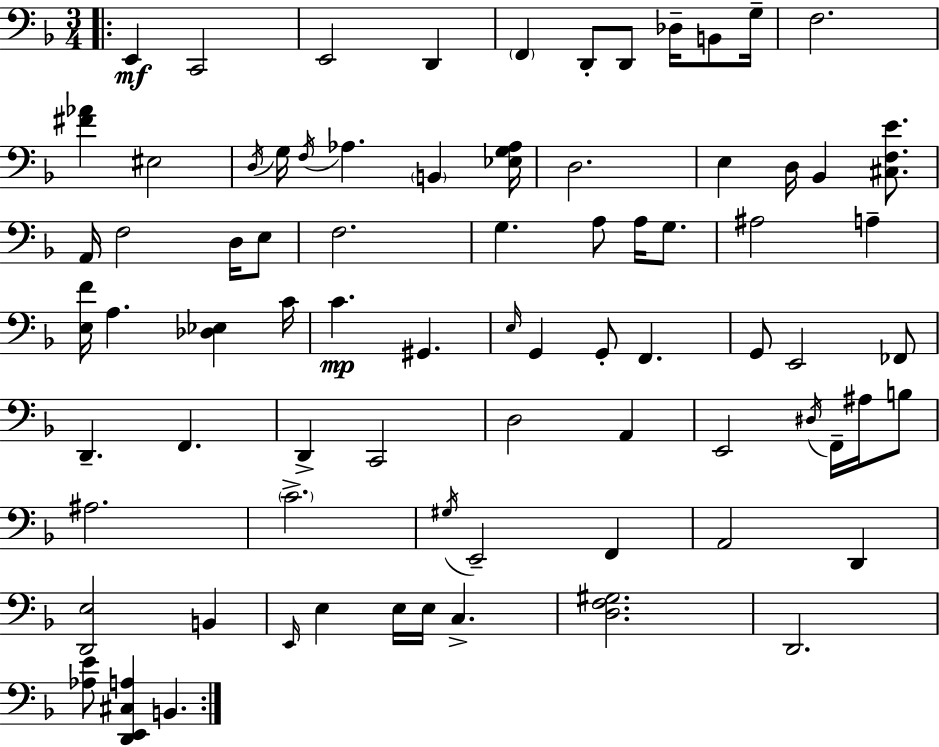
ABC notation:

X:1
T:
M:3/4
L:1/8
K:F clef=bass
|: !mf!E,,2 C,,4 | E,,4 D,,2 | F,,2 .D,, D,, !tenuto!_D,/2 =B,, !tenuto!G,/2 | F,6 |
[^F_A]2 ^E,4 | {/D,/2} G,/2 {/F,/2} _A,3 =B,,2 [_E,G,_A,]/2 | D,6 | E,2 D,/2 B,,2 [^C,F,E]3/2 |
A,,/2 F,4 D,/2 E, | F,6 | G,3 A, A,/2 G,3/2 | ^A,4 !tenuto!=A,2 |
[E,F]/2 A,3 [_D,_E,]2 C/2 | !mp!C3 ^G,,3 | {E,/2} G,,2 .G,, F,,3 | G,, E,,4 _F,, |
!tenuto!D,,3 F,,3 | !accent!D,,2 C,,4 | D,4 A,,2 | E,,4 {/^D,/2} !tenuto!F,,/2 ^A,/2 =B, |
^A,6 | !accent!C6 | {/^G,/2} !tenuto!E,,4 F,,2 | A,,4 D,,2 |
[D,,E,]4 =B,,2 | {E,,/2} E,2 E,/2 E,/2 !accent!C,3 | [D,F,^G,]6 | D,,6 |
[_A,E] [D,,E,,^C,=A,]2 =B,,3 :|